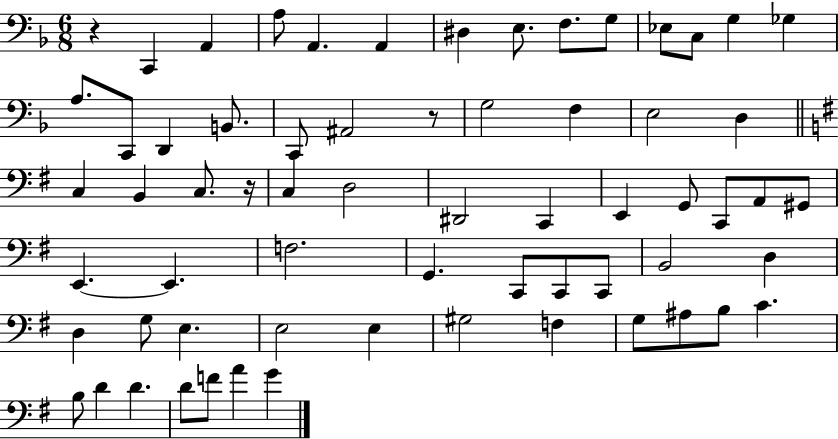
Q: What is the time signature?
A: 6/8